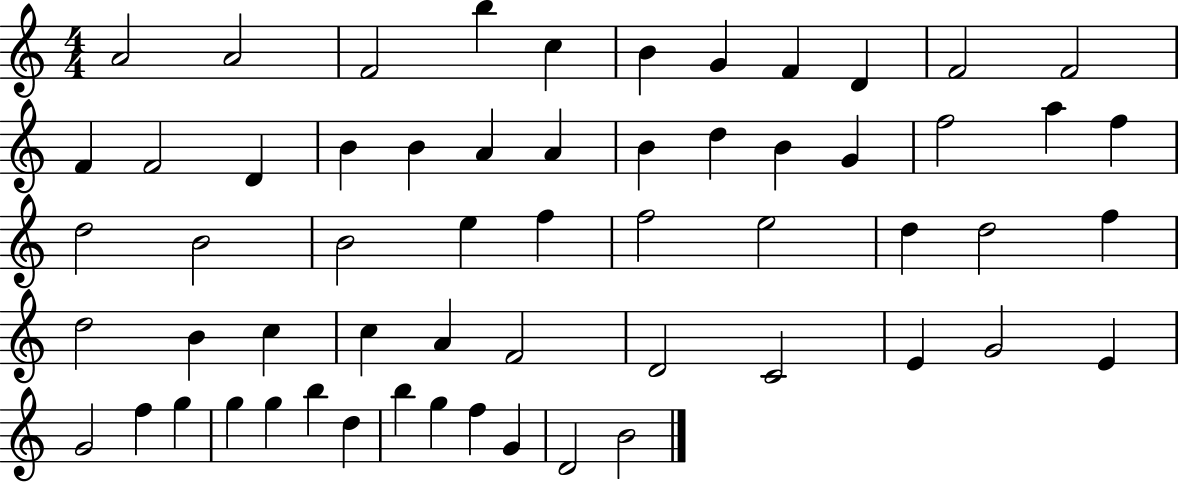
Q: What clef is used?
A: treble